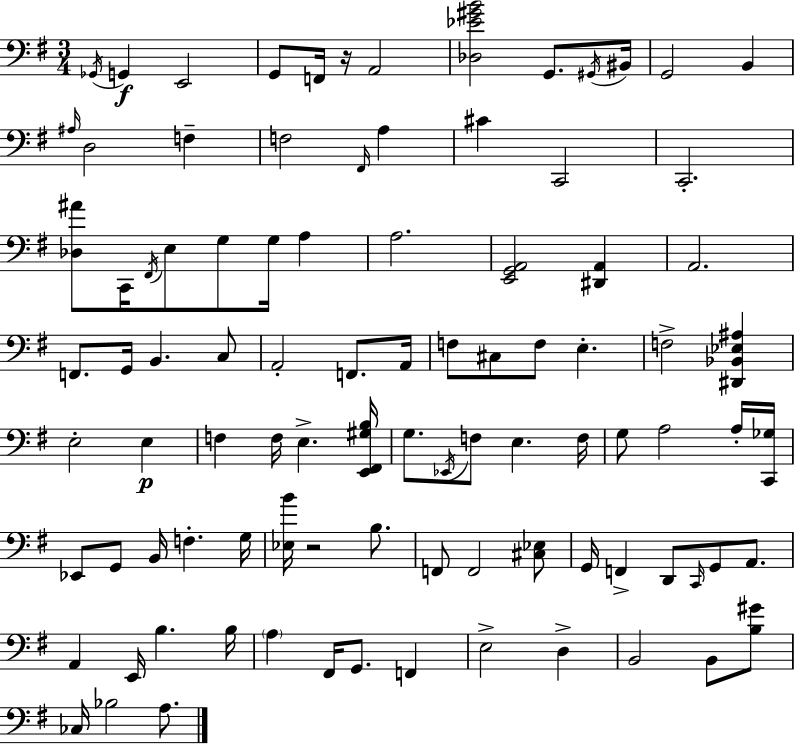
{Gb2/s} G2/q E2/h G2/e F2/s R/s A2/h [Db3,Eb4,G#4,B4]/h G2/e. {G#2/s} B#2/s G2/h B2/q {A#3/s} D3/h F3/q F3/h {F#2/s} A3/q C#4/q C2/h C2/h. [Db3,A#4]/e C2/s {F#2/s} E3/e G3/e G3/s A3/q A3/h. [E2,G2,A2]/h [D#2,A2]/q A2/h. F2/e. G2/s B2/q. C3/e A2/h F2/e. A2/s F3/e C#3/e F3/e E3/q. F3/h [D#2,Bb2,Eb3,A#3]/q E3/h E3/q F3/q F3/s E3/q. [E2,F#2,G#3,B3]/s G3/e. {Eb2/s} F3/e E3/q. F3/s G3/e A3/h A3/s [C2,Gb3]/s Eb2/e G2/e B2/s F3/q. G3/s [Eb3,B4]/s R/h B3/e. F2/e F2/h [C#3,Eb3]/e G2/s F2/q D2/e {C2/s} G2/e A2/e. A2/q E2/s B3/q. B3/s A3/q F#2/s G2/e. F2/q E3/h D3/q B2/h B2/e [B3,G#4]/e Cb3/s Bb3/h A3/e.